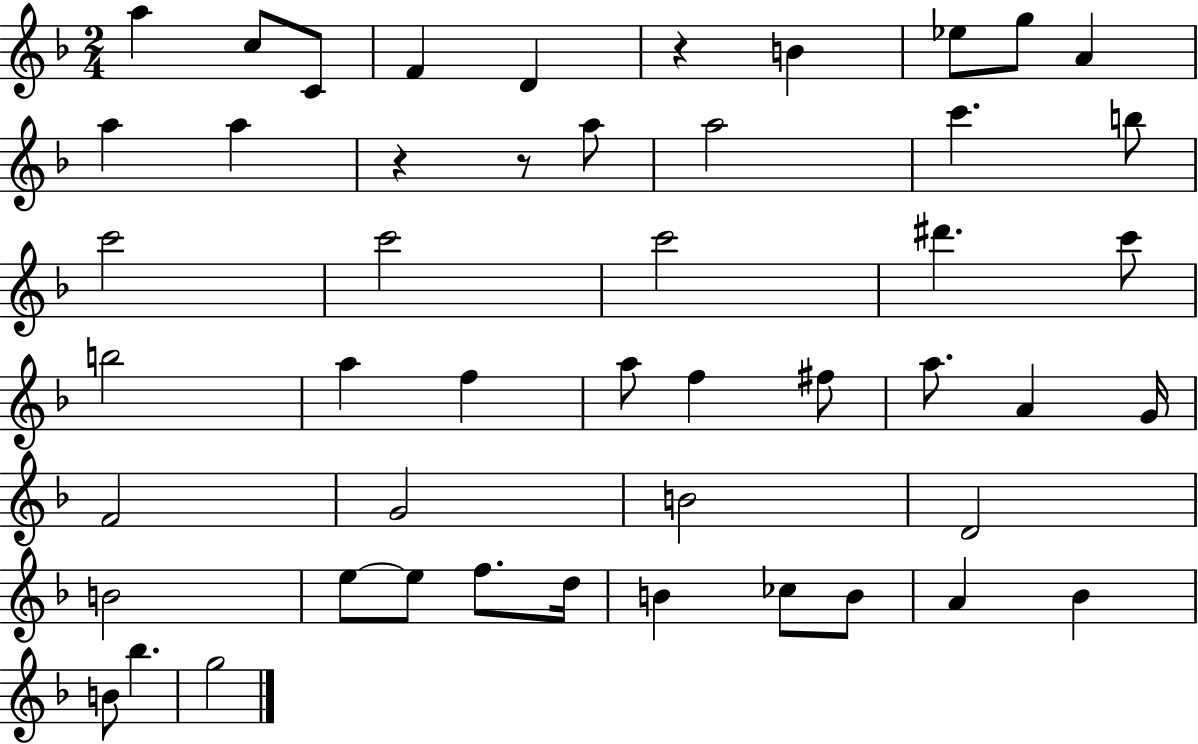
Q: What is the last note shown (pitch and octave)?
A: G5